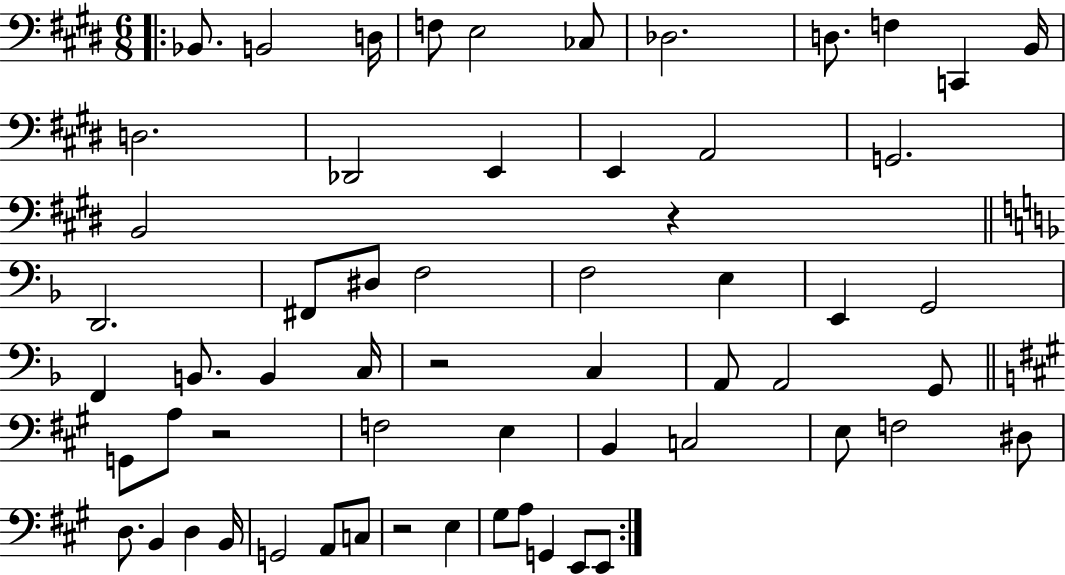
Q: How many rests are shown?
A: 4